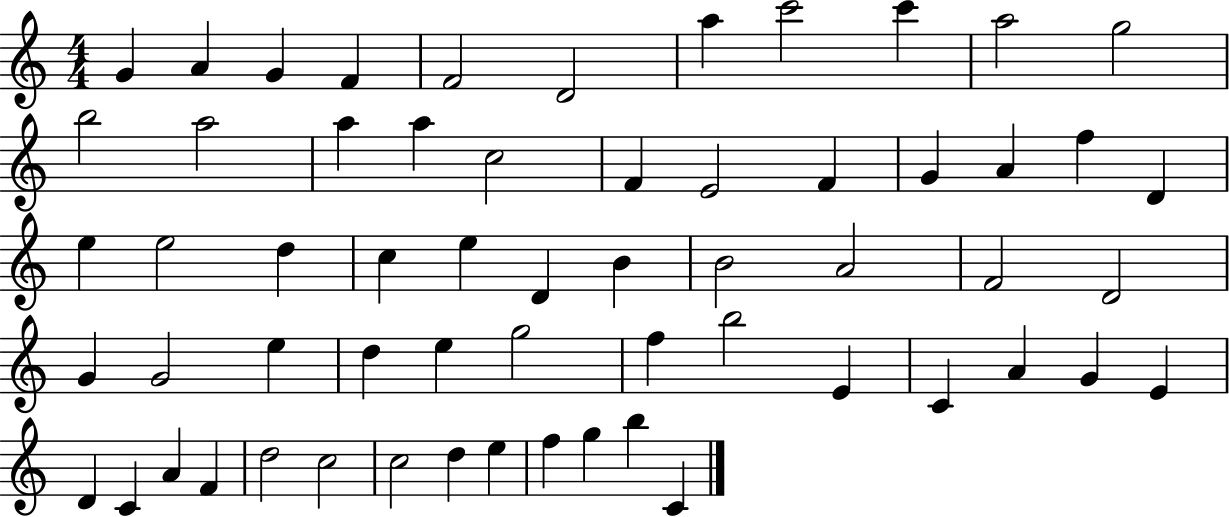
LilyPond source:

{
  \clef treble
  \numericTimeSignature
  \time 4/4
  \key c \major
  g'4 a'4 g'4 f'4 | f'2 d'2 | a''4 c'''2 c'''4 | a''2 g''2 | \break b''2 a''2 | a''4 a''4 c''2 | f'4 e'2 f'4 | g'4 a'4 f''4 d'4 | \break e''4 e''2 d''4 | c''4 e''4 d'4 b'4 | b'2 a'2 | f'2 d'2 | \break g'4 g'2 e''4 | d''4 e''4 g''2 | f''4 b''2 e'4 | c'4 a'4 g'4 e'4 | \break d'4 c'4 a'4 f'4 | d''2 c''2 | c''2 d''4 e''4 | f''4 g''4 b''4 c'4 | \break \bar "|."
}